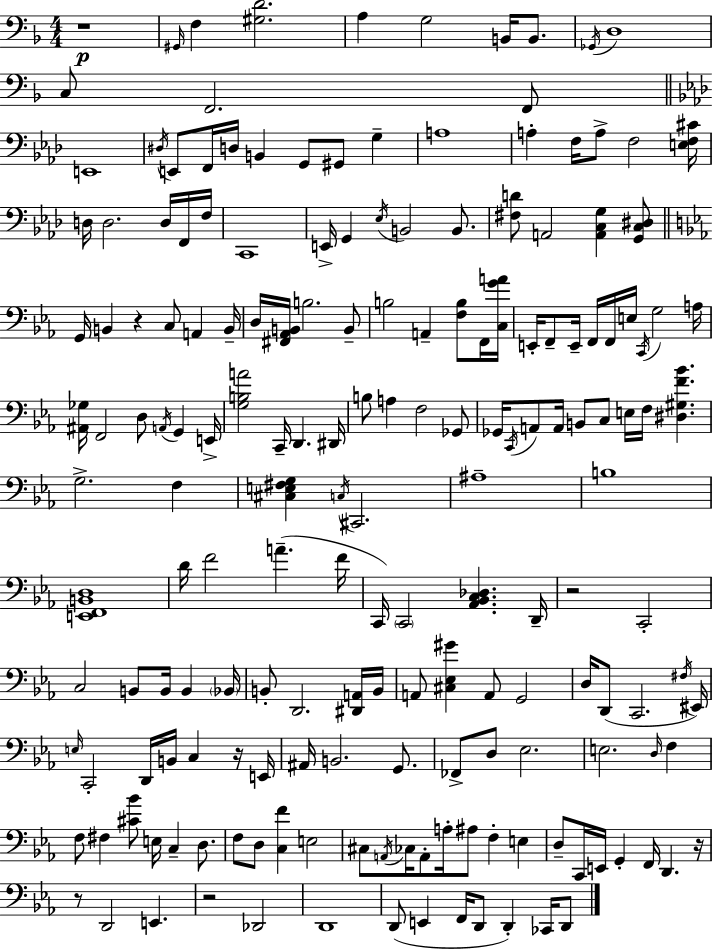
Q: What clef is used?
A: bass